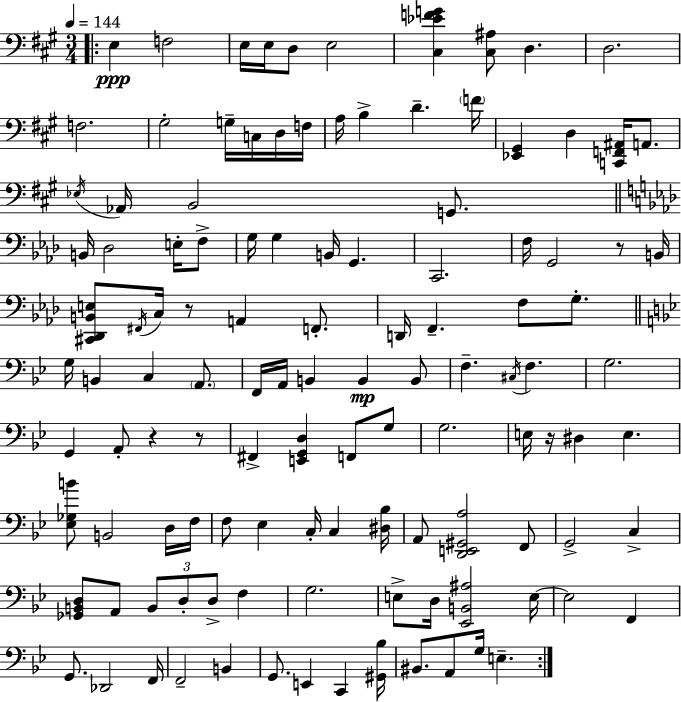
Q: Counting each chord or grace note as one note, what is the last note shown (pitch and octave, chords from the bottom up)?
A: E3